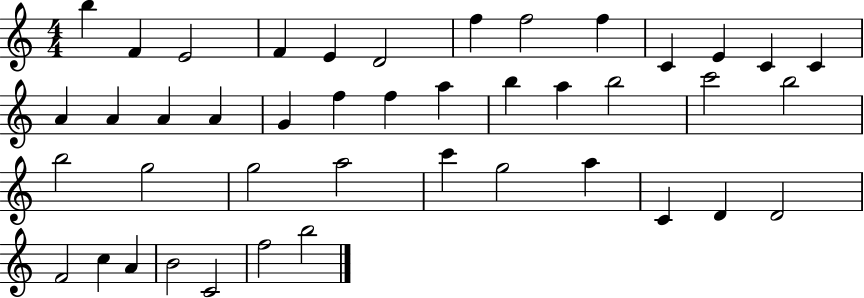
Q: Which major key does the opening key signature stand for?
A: C major